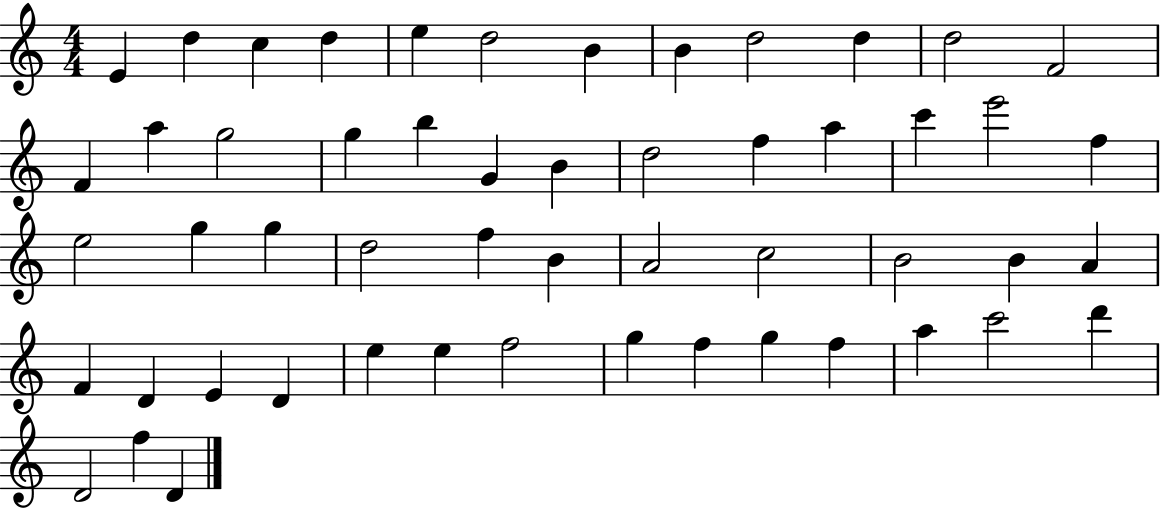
E4/q D5/q C5/q D5/q E5/q D5/h B4/q B4/q D5/h D5/q D5/h F4/h F4/q A5/q G5/h G5/q B5/q G4/q B4/q D5/h F5/q A5/q C6/q E6/h F5/q E5/h G5/q G5/q D5/h F5/q B4/q A4/h C5/h B4/h B4/q A4/q F4/q D4/q E4/q D4/q E5/q E5/q F5/h G5/q F5/q G5/q F5/q A5/q C6/h D6/q D4/h F5/q D4/q